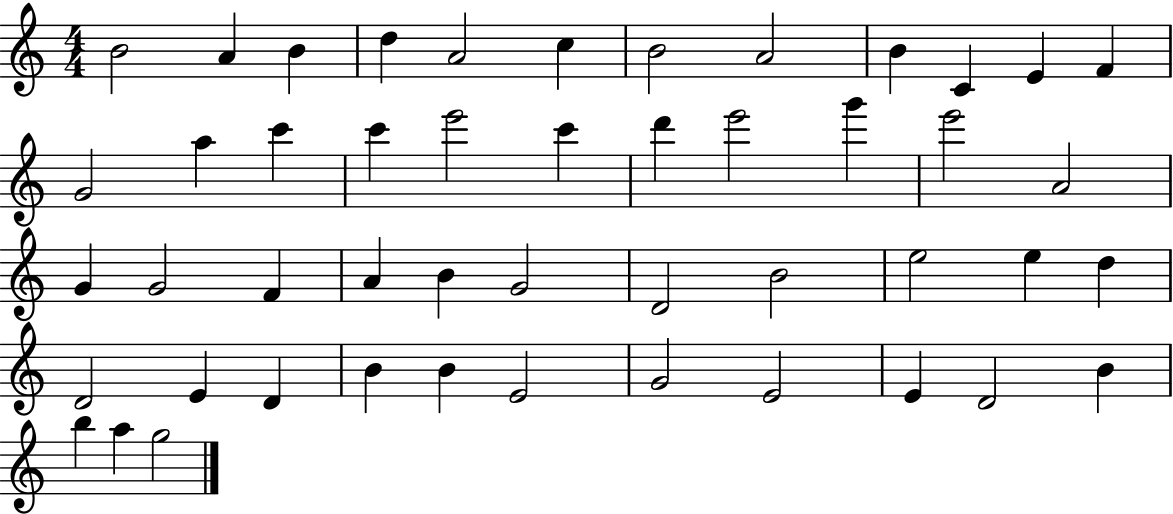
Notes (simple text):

B4/h A4/q B4/q D5/q A4/h C5/q B4/h A4/h B4/q C4/q E4/q F4/q G4/h A5/q C6/q C6/q E6/h C6/q D6/q E6/h G6/q E6/h A4/h G4/q G4/h F4/q A4/q B4/q G4/h D4/h B4/h E5/h E5/q D5/q D4/h E4/q D4/q B4/q B4/q E4/h G4/h E4/h E4/q D4/h B4/q B5/q A5/q G5/h